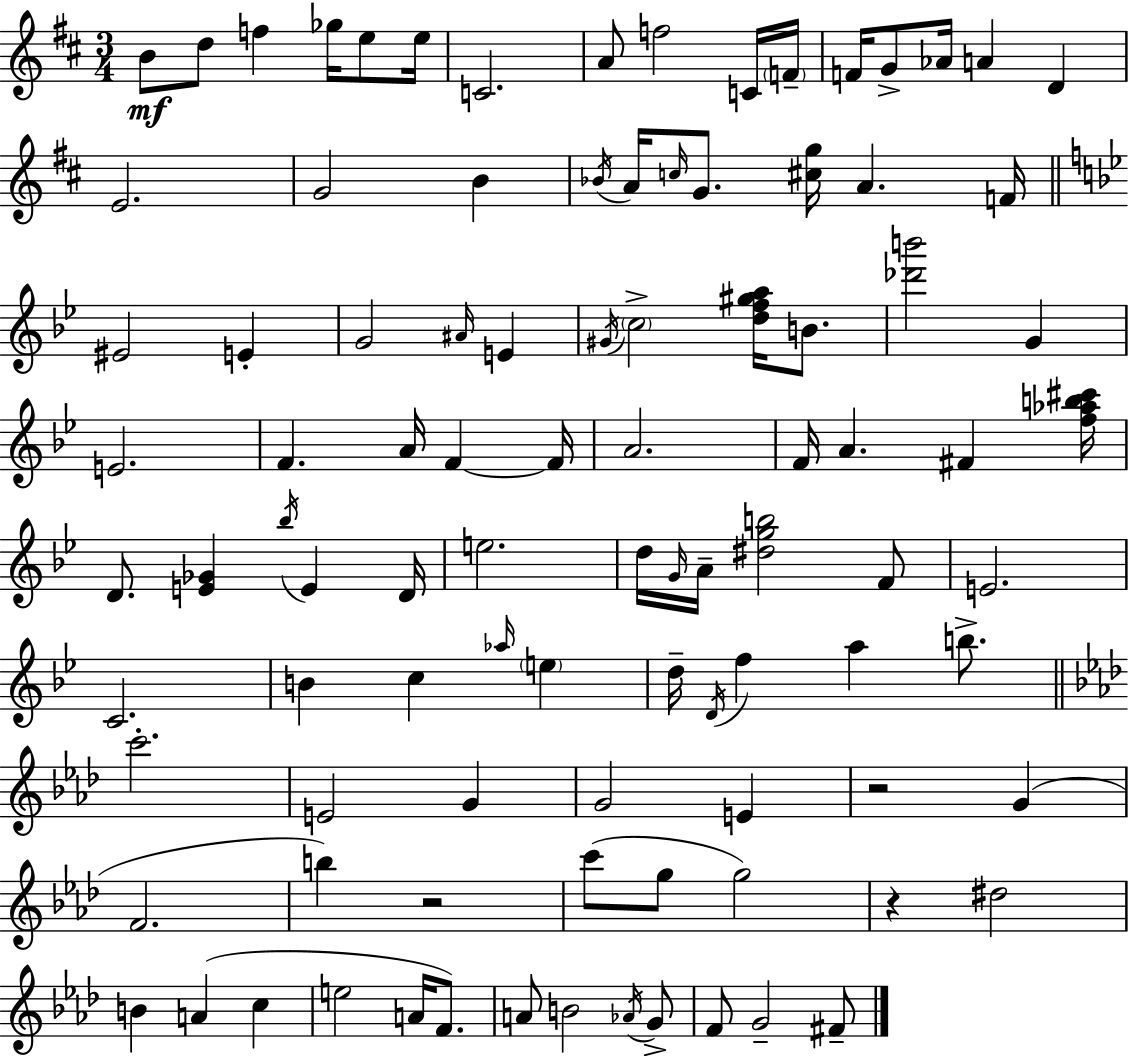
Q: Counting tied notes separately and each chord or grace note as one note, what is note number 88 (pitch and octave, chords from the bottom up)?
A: A4